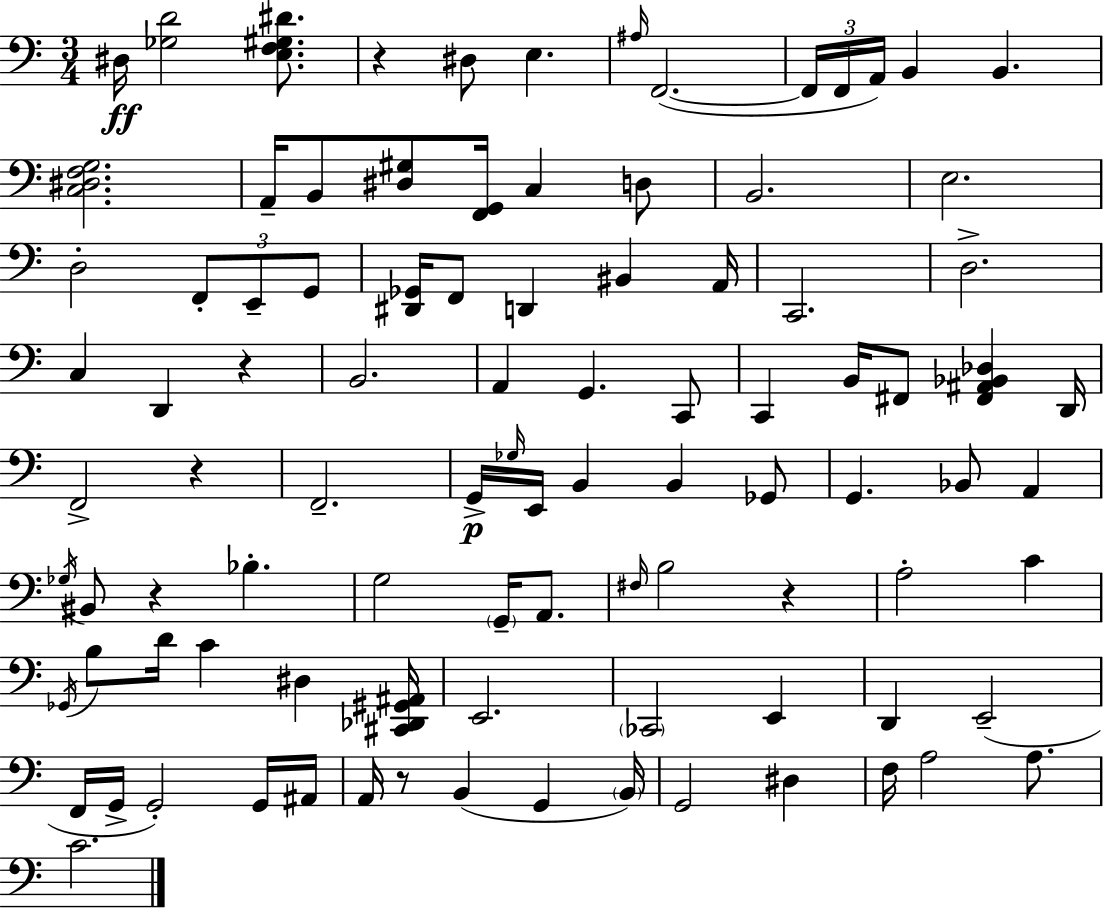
X:1
T:
M:3/4
L:1/8
K:C clef=bass
!ff!^D,/2 [_G,=D]4 [E,F,^G,^D]3/2 | z2 ^D, E,3 | {^A,/2} (F,,6- | (3F,,/2 F,,/2 A,,/2) B,,2 B,,3 |
[C,^D,F,G,]6 | !tenuto!A,,/2 B,, [^D,^G,] [F,,=G,,]/2 C,2 =D, | B,,6 | E,6 |
.D,4 (3.F,, !tenuto!E,, G,, | [^D,,_G,,]/2 F,, =D,,2 ^B,,2 A,,/2 | C,,6 | !accent!D,6 |
C,2 D,,2 z2 | B,,6 | A,,2 G,,3 C,, | C,,2 B,,/2 ^F,, [^F,,^A,,_B,,_D,]2 =D,,/2 |
!accent!F,,4 z2 | !tenuto!F,,6 | !p!!accent!G,,/2 {_G,/2} E,,/2 B,,2 B,,2 _G,, | G,,3 _B,, A,,2 |
{/_G,/2} ^B,, z2 ._B,3 | G,4 !tenuto!G,,/2 A,,3/2 | {^F,/2} B,4 z2 | .A,4 C2 |
{/_G,,/2} B, D/2 C2 ^D,2 [^C,,_D,,^G,,^A,,]/2 | E,,6 | _C,,4 E,,2 | D,,2 (!tenuto!E,,4 |
F,,/2 !accent!G,,/2 .G,,4) G,,/2 ^A,,/2 | A,,/2 z (B,,2 G,,2 B,,/2) | G,,4 ^D,2 | F,/2 A,4 A,3/2 |
C6 |]